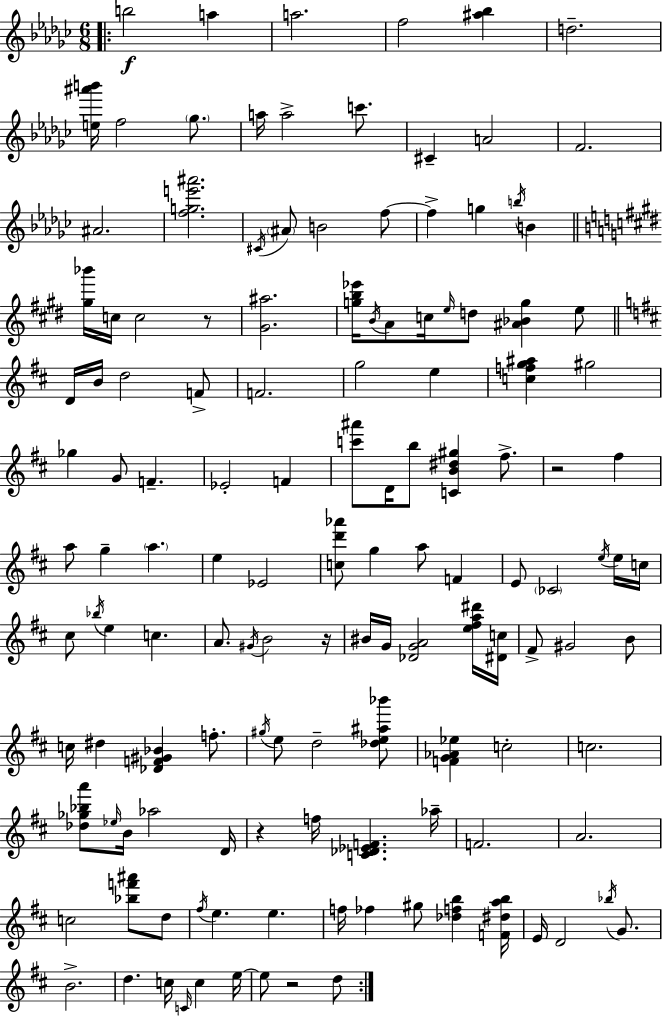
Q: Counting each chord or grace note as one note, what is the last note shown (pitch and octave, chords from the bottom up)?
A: D5